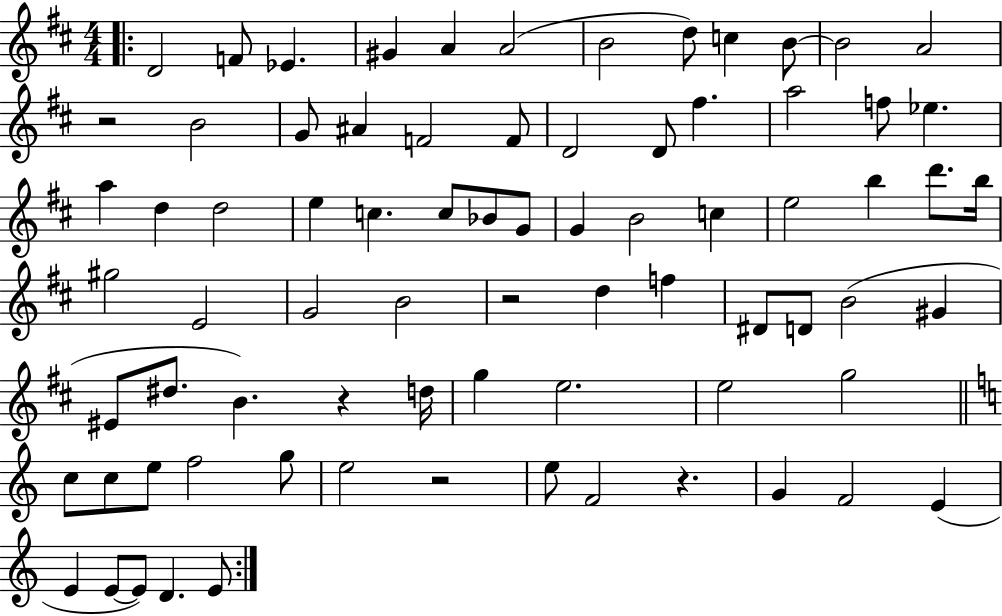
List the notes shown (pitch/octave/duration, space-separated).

D4/h F4/e Eb4/q. G#4/q A4/q A4/h B4/h D5/e C5/q B4/e B4/h A4/h R/h B4/h G4/e A#4/q F4/h F4/e D4/h D4/e F#5/q. A5/h F5/e Eb5/q. A5/q D5/q D5/h E5/q C5/q. C5/e Bb4/e G4/e G4/q B4/h C5/q E5/h B5/q D6/e. B5/s G#5/h E4/h G4/h B4/h R/h D5/q F5/q D#4/e D4/e B4/h G#4/q E#4/e D#5/e. B4/q. R/q D5/s G5/q E5/h. E5/h G5/h C5/e C5/e E5/e F5/h G5/e E5/h R/h E5/e F4/h R/q. G4/q F4/h E4/q E4/q E4/e E4/e D4/q. E4/e